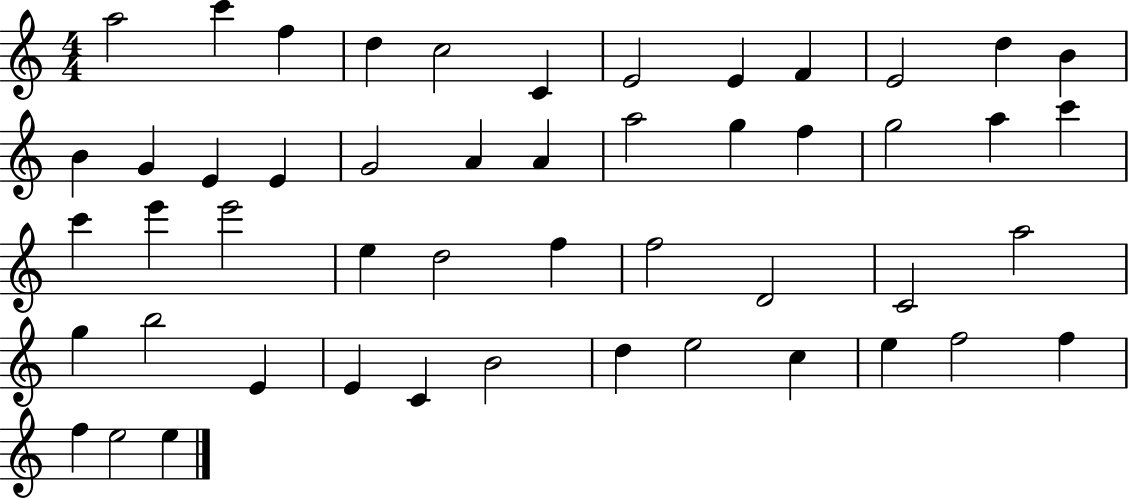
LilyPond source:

{
  \clef treble
  \numericTimeSignature
  \time 4/4
  \key c \major
  a''2 c'''4 f''4 | d''4 c''2 c'4 | e'2 e'4 f'4 | e'2 d''4 b'4 | \break b'4 g'4 e'4 e'4 | g'2 a'4 a'4 | a''2 g''4 f''4 | g''2 a''4 c'''4 | \break c'''4 e'''4 e'''2 | e''4 d''2 f''4 | f''2 d'2 | c'2 a''2 | \break g''4 b''2 e'4 | e'4 c'4 b'2 | d''4 e''2 c''4 | e''4 f''2 f''4 | \break f''4 e''2 e''4 | \bar "|."
}